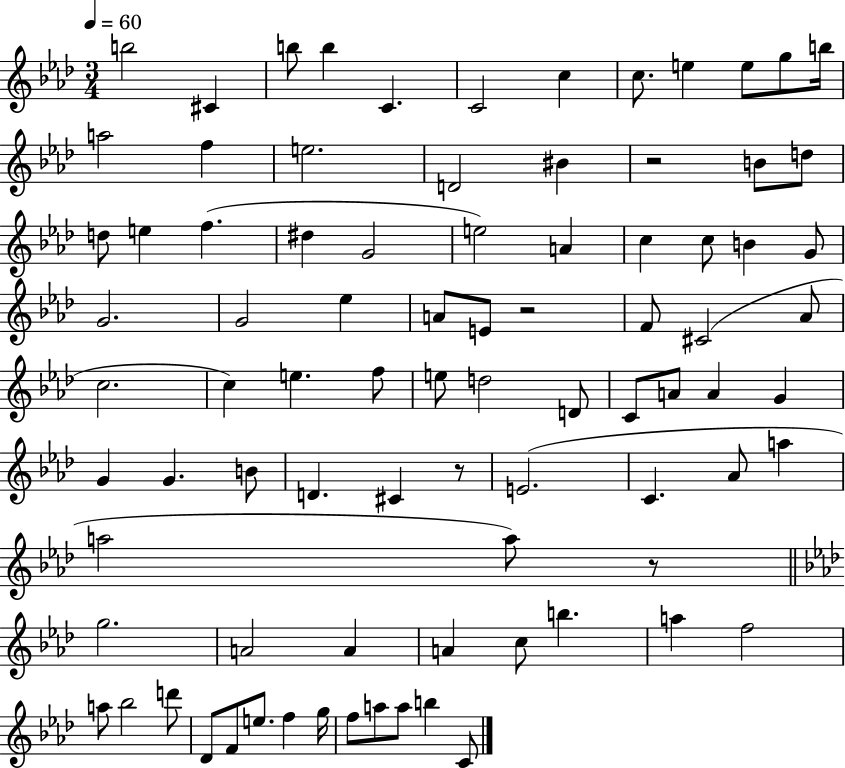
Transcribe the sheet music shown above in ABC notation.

X:1
T:
M:3/4
L:1/8
Q:1/4=60
K:Ab
=b4 ^C2 | =b =b2 C3 | C4 c2 | c3/2 =e2 =e g =b/2 |
=a4 f2 | =e6 | =D4 ^B2 | z4 =B =d |
=d =e2 (f3 | ^d2 G4 | =e4) =A2 | c2 c =B2 G |
G6 | G4 e2 | =A =E z4 | F (^C4 A |
c6 | c2) =e3 f | =e =d4 =D | C =A =A2 G2 |
G2 G3 =B | =D3 ^C2 z | (=E6 | C3 A =a2 |
=a4 =a) z ||
K:Ab
g6 | =A4 =A2 | =A2 c =b3 | =a2 f4 |
=a b4 =d' | D F =e3/2 f2 g/2 | f =a =a =b2 C |]